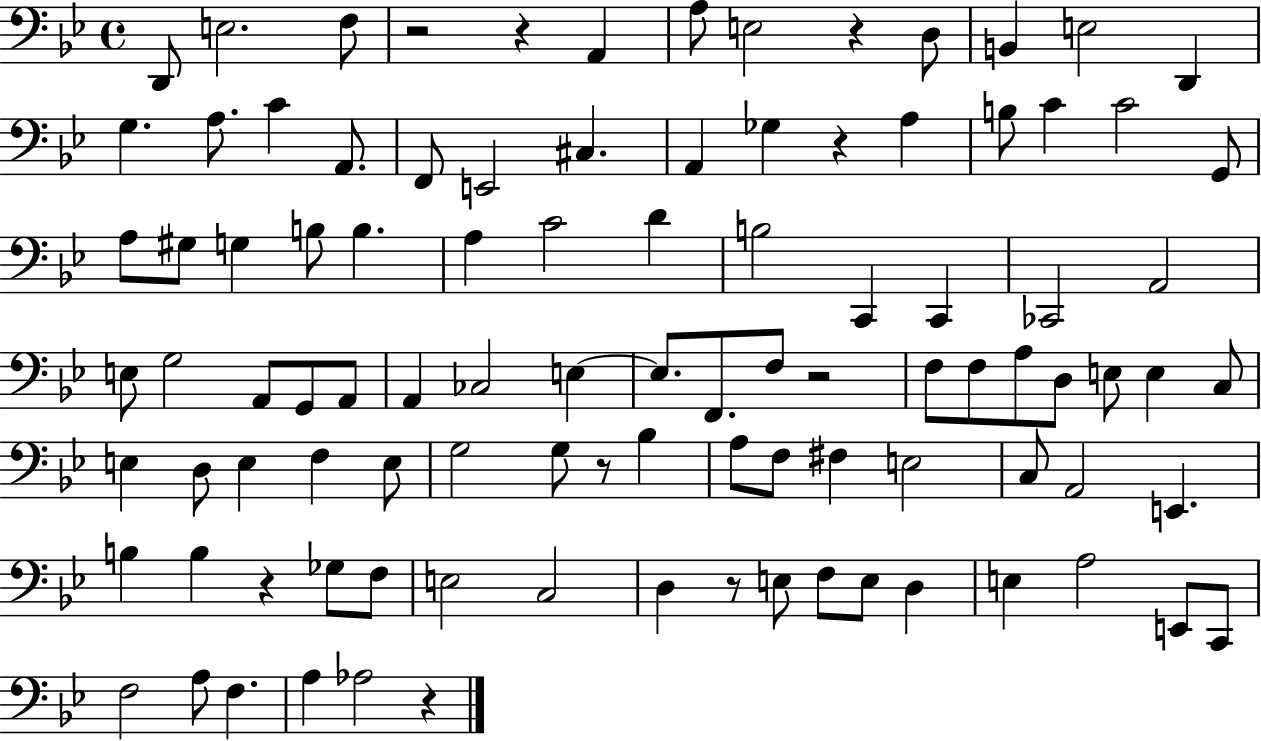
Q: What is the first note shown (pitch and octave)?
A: D2